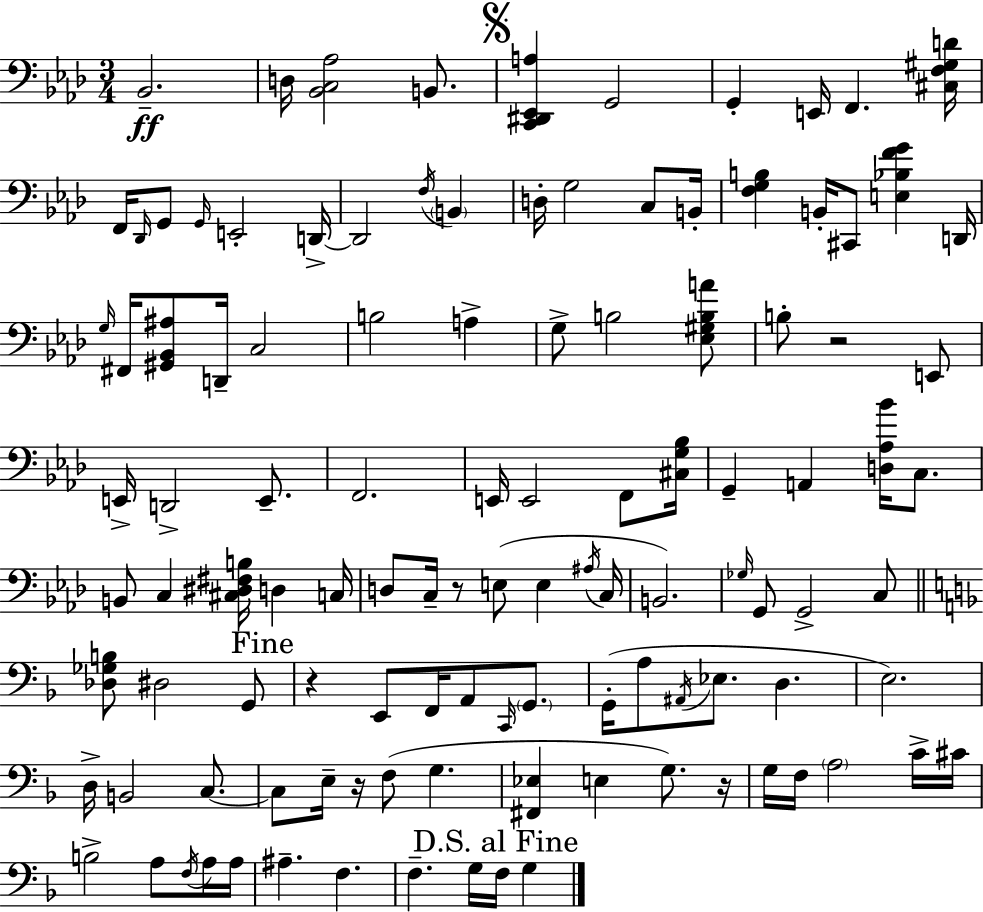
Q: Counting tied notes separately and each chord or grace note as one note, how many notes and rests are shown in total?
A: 113